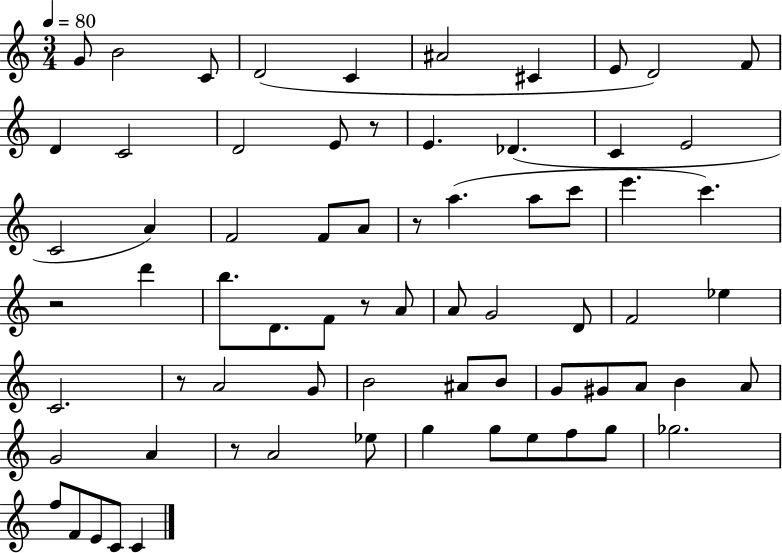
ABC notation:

X:1
T:
M:3/4
L:1/8
Q:1/4=80
K:C
G B4 C | (D4 C2 | ^A4 ^C2 | E D4) F |
D2 C4 | D4 E z | E3 (_D3 | C2 E4 |
C4 A2) | F4 F A | z (a3 a c' | e'3 c'3) |
z4 d'2 | b3/2 D3/2 F z A | A G4 D | F4 _e2 |
C6 | z A4 G | B4 ^A B | G ^G A B2 A |
G4 A2 | z A4 _e | g2 g e f g | _g6 |
f F E C C2 |]